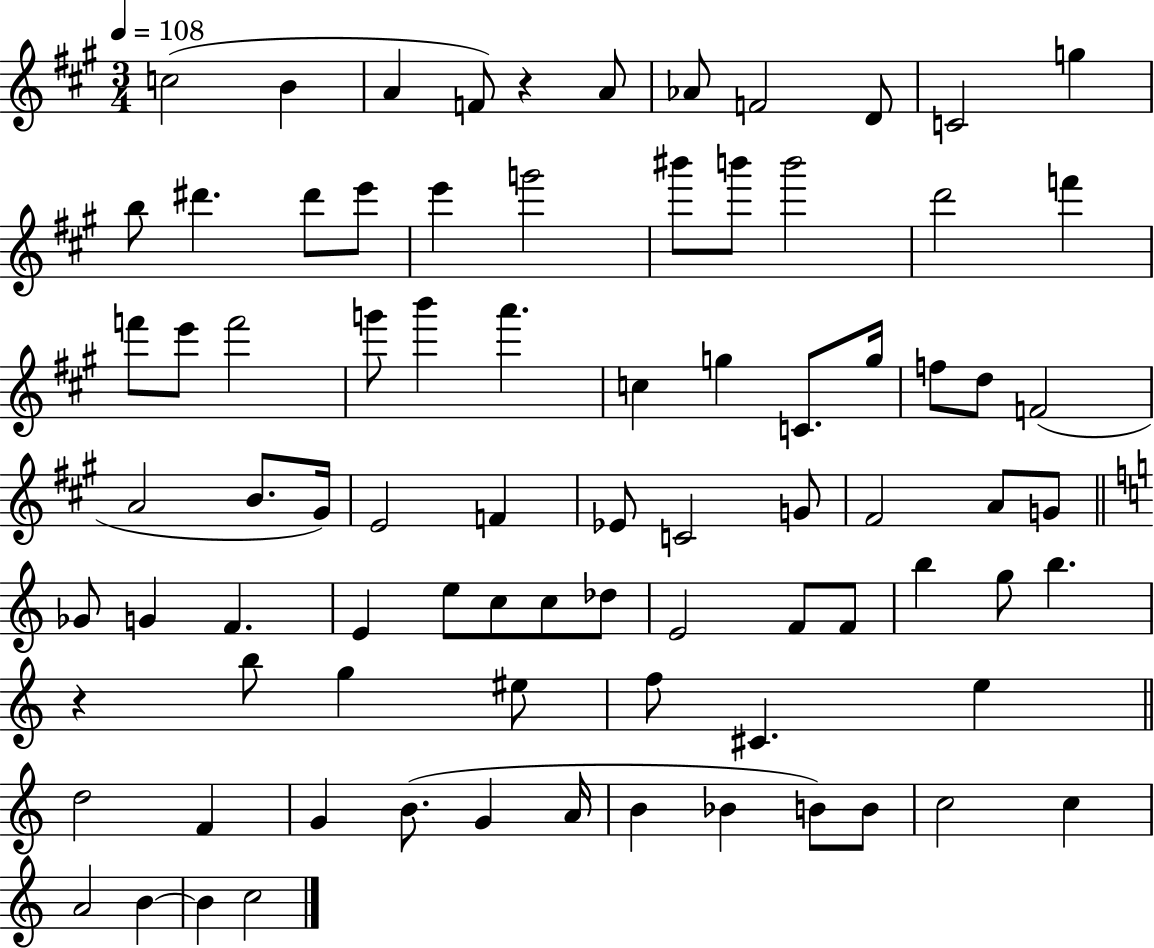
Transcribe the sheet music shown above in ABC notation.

X:1
T:
M:3/4
L:1/8
Q:1/4=108
K:A
(=c4 B2 | A2 =F) z2 A | _A =F4 D | =C4 =g2 |
b ^d'3 ^d' e' | e'2 =g'4 | ^b' =b' =b'4 | d'4 =f'2 |
=f' e' =f'4 | =g' b'2 a'3 | =c2 =g2 =C3/2 =g/2 | =f d (=F4 |
A4 B3/2 G/2) | E4 =F2 | _E =C4 =G | F4 A =G ||
K:C
_G =G2 F3 | E2 e c c _d | E4 F F | b2 g b3 |
z2 b g2 ^e | f ^C3 e2 ||
K:C
d4 F2 | G2 (B3/2 G2 A/2 | B2 _B2 =B) =B | c4 c2 |
A4 B2- | B2 c4 |]